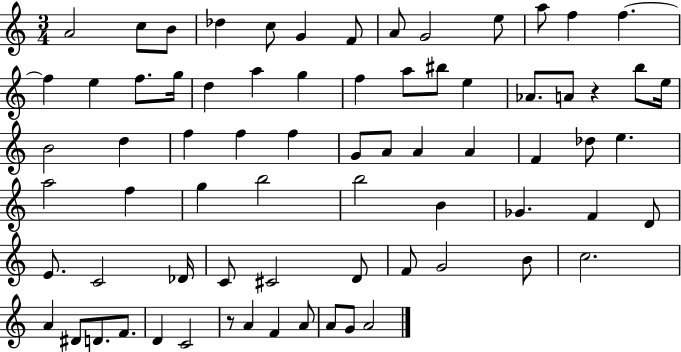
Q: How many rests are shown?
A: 2